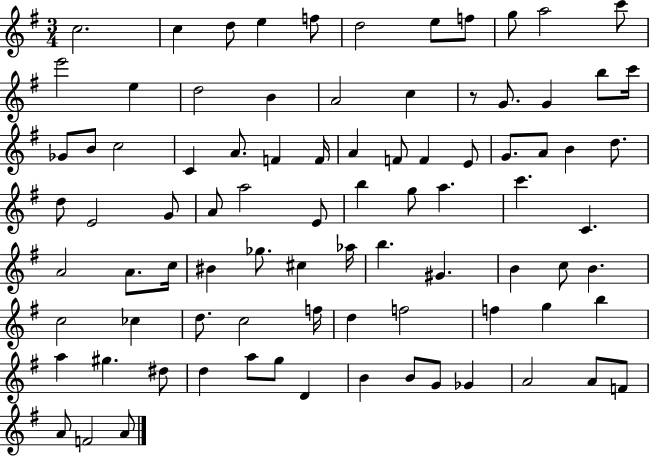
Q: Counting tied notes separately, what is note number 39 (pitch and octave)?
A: G4